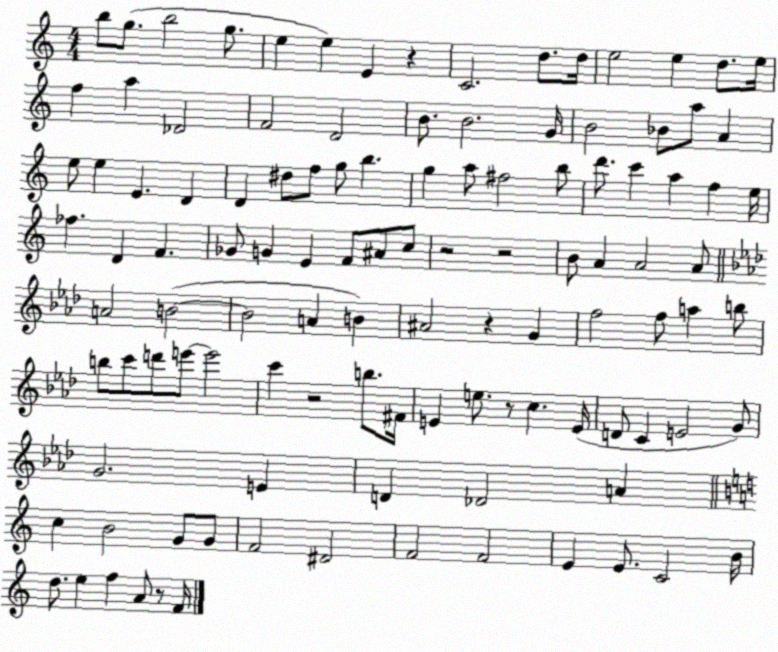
X:1
T:
M:4/4
L:1/8
K:C
b (g3/2 b4 g3/2 | e2 e2) E2 z2 | C6 d3/2 d/2 | e4 e2 d3/2 e/2 |
f2 a2 _D4 | F4 D4 | B3/2 B6 G/2 | B4 _B a A2 |
e e2 E3 D2 | D2 ^d f g b3 | g2 a ^f4 b | d'3/2 c'2 a2 f2 e/2 |
_f3 D2 =F3 | _G =G2 E2 F ^A c | z4 z4 | B A2 A4 A ||
K:Fm
=A4 (=B4- | =B4 =A2 =B2) | ^A4 z2 G2 | f4 f =a2 =b |
=b c' =d' =e'- =e'4 | c'2 z4 =b3/2 ^F/2 | =E2 =e3/2 z c3 (=E/2 | =D C2 =E4 G) |
G6 =E2 | =D2 _D4 =A2 ||
K:Am
c2 B4 G G | F4 ^D4 | F4 F4 | E2 E3/2 C4 B/2 |
d3/2 e2 f2 A z F/2 |]